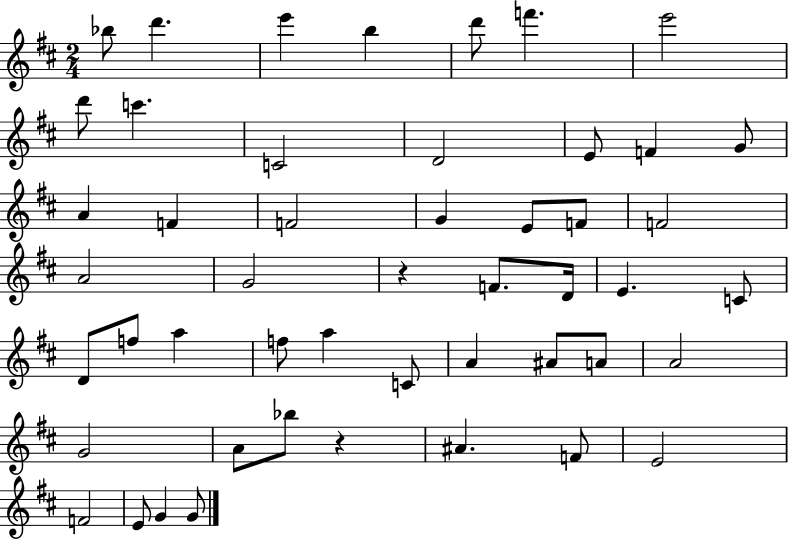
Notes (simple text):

Bb5/e D6/q. E6/q B5/q D6/e F6/q. E6/h D6/e C6/q. C4/h D4/h E4/e F4/q G4/e A4/q F4/q F4/h G4/q E4/e F4/e F4/h A4/h G4/h R/q F4/e. D4/s E4/q. C4/e D4/e F5/e A5/q F5/e A5/q C4/e A4/q A#4/e A4/e A4/h G4/h A4/e Bb5/e R/q A#4/q. F4/e E4/h F4/h E4/e G4/q G4/e